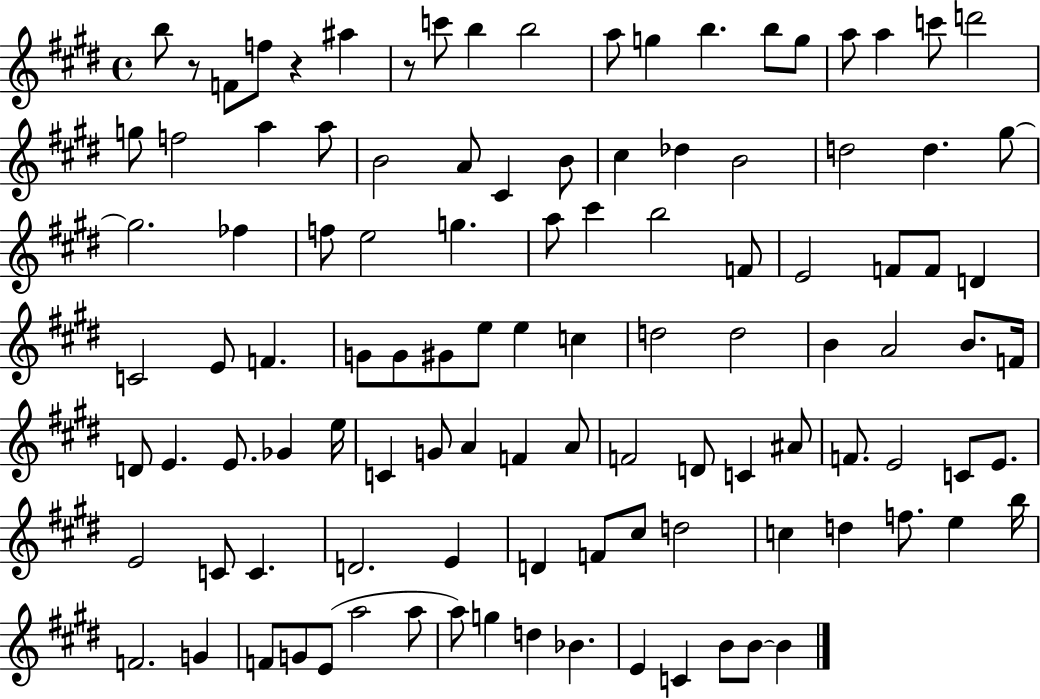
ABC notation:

X:1
T:
M:C
L:1/8
K:E
b z =F =f z2 ^a2 | z =c' b2 b4 | a =g2 b3 b =g | a a2 =c' =d'4 |
=g =f4 a2 a | B4 A C2 B | c2 _d2 B4 | =d4 =d3 g- |
g6 _f2 | =f e4 =g3 | a c'2 b4 =F | E4 =F =F =D2 |
=C4 E =F3 | =G =G ^G e e2 =c2 | =d4 =d4 | B2 A4 B3/2 =F/2 |
=D E3 E3/2 _G2 e/2 | =C2 =G A2 =F2 A | =F4 =D =C2 ^A | =F3/2 E4 =C E3/2 |
E4 =C =C3 | =D6 E2 | =D2 =F c =d4 | =c2 =d2 =f3/2 e2 b/2 |
=F6 =G2 | =F =G (E a4 a | a) =g2 =d2 _B3 | E2 =C2 B B- B2 |]